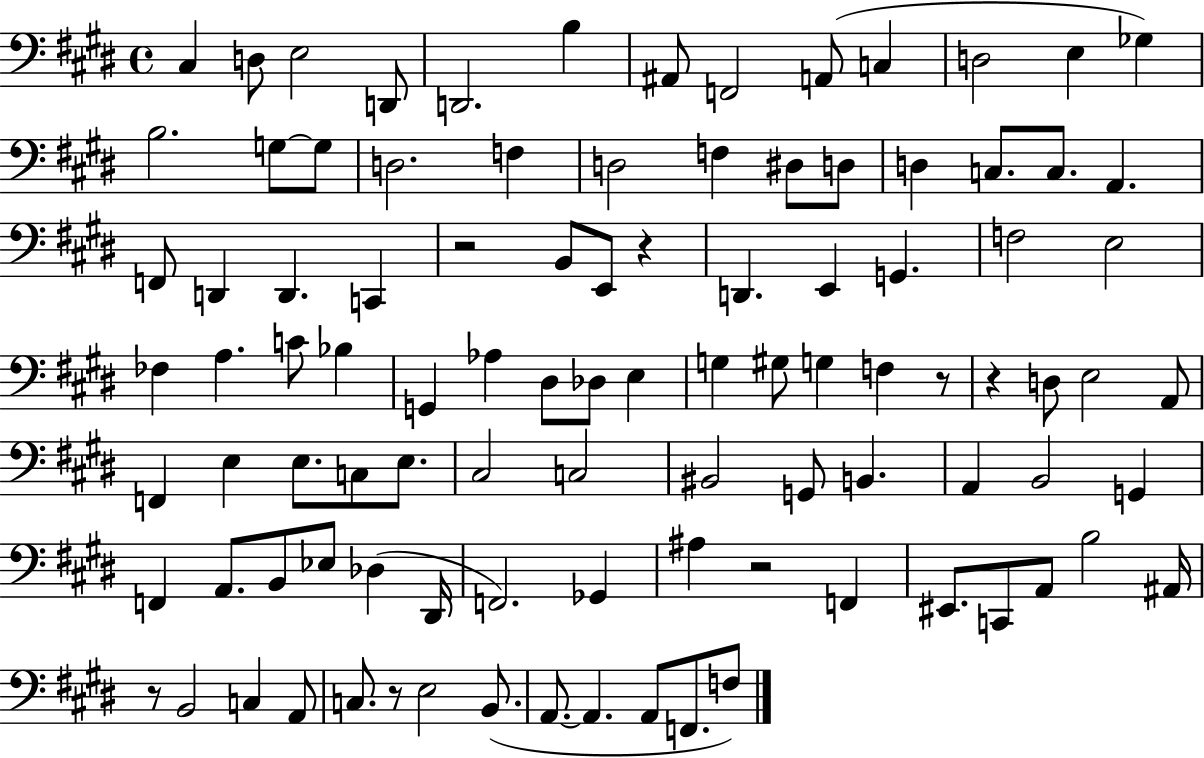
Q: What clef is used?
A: bass